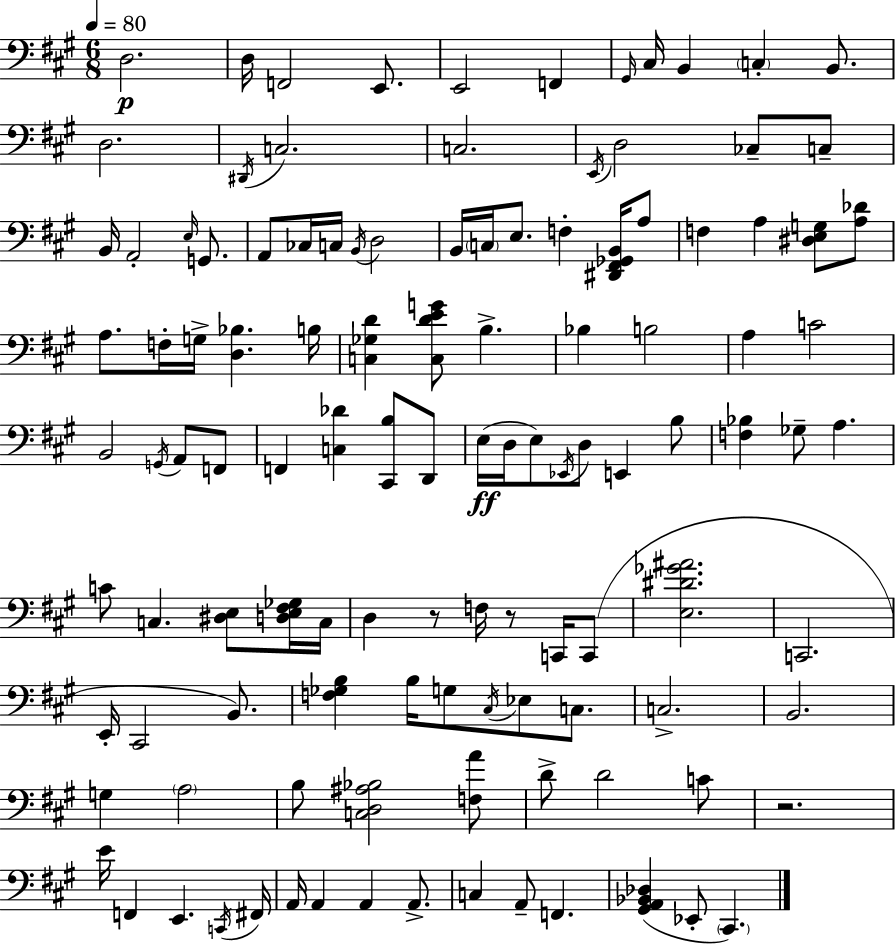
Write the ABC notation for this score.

X:1
T:
M:6/8
L:1/8
Q:1/4=80
K:A clef=bass
!p!D,6 | D,/2 =F,,4 E,,3/2 | E,,4 =F,,2 | {G,,/2} C,/2 B,,2 .=C,2 B,,3/2 |
D,6 | {/^D,,/2} =C,6 | =C,6 | {/E,,/2} D,4 !tenuto!_C, !tenuto!=C, |
B,,/2 .A,,4 {E,/2} =G,,3/2 | A,, _C,/2 =C,/2 {/B,,/2} D,4 | B,,/2 =C,/2 E,3/2 .=F,2 [^D,,^F,,_G,,B,,]/2 A, | =F,2 A,2 [^D,E,=G,] [A,_D] |
A,3/2 .=F,/2 !accent!=G,/2 [D,_B,]3 =B,/2 | [=C,_G,D]2 [=C,DE=G] !accent!B,3 | _B,2 =B,4 | A,2 =C4 |
B,,4 {/=G,,/2} A,, =F,, | =F,,2 [=C,_D]2 [^C,,B,] =D,, | (!ff!E,/2 D,/2 E,) {/_E,,/2} D, =E,,2 B, | [=F,_B,]2 !tenuto!_G, A,3 |
=C =C,3 [^D,E,] [=D,E,F,_G,]/2 =C,/2 | D,2 z =F,/2 z =C,,/2 (=C,, | [E,^D_G^A]6 | =C,,6 |
.E,,/2 C,,4 B,,3/2) | [=F,_G,B,]2 B,/2 =G, {/C,/2} _E, =C,3/2 | !accent!=C,6 | B,,6 |
=G,2 A,4 | B, [=C,D,^A,_B,]4 [=F,=A] | !accent!D D4 =C | z6 |
E/2 =F,,2 E,,3 {/=C,,/2} ^F,,/2 | A,,/2 A,,2 A,,2 !accent!A,,3/2 | =C,2 !tenuto!A,, =F,,3 | ([G,,A,,_B,,_D,]2 ._E,, C,,3) |]